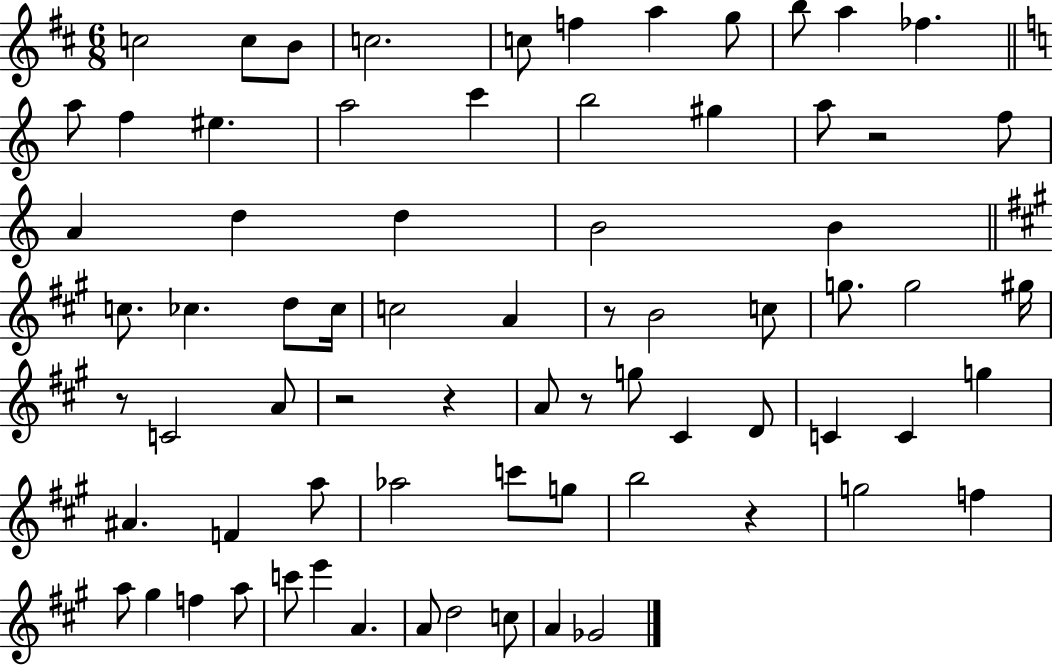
{
  \clef treble
  \numericTimeSignature
  \time 6/8
  \key d \major
  c''2 c''8 b'8 | c''2. | c''8 f''4 a''4 g''8 | b''8 a''4 fes''4. | \break \bar "||" \break \key c \major a''8 f''4 eis''4. | a''2 c'''4 | b''2 gis''4 | a''8 r2 f''8 | \break a'4 d''4 d''4 | b'2 b'4 | \bar "||" \break \key a \major c''8. ces''4. d''8 ces''16 | c''2 a'4 | r8 b'2 c''8 | g''8. g''2 gis''16 | \break r8 c'2 a'8 | r2 r4 | a'8 r8 g''8 cis'4 d'8 | c'4 c'4 g''4 | \break ais'4. f'4 a''8 | aes''2 c'''8 g''8 | b''2 r4 | g''2 f''4 | \break a''8 gis''4 f''4 a''8 | c'''8 e'''4 a'4. | a'8 d''2 c''8 | a'4 ges'2 | \break \bar "|."
}